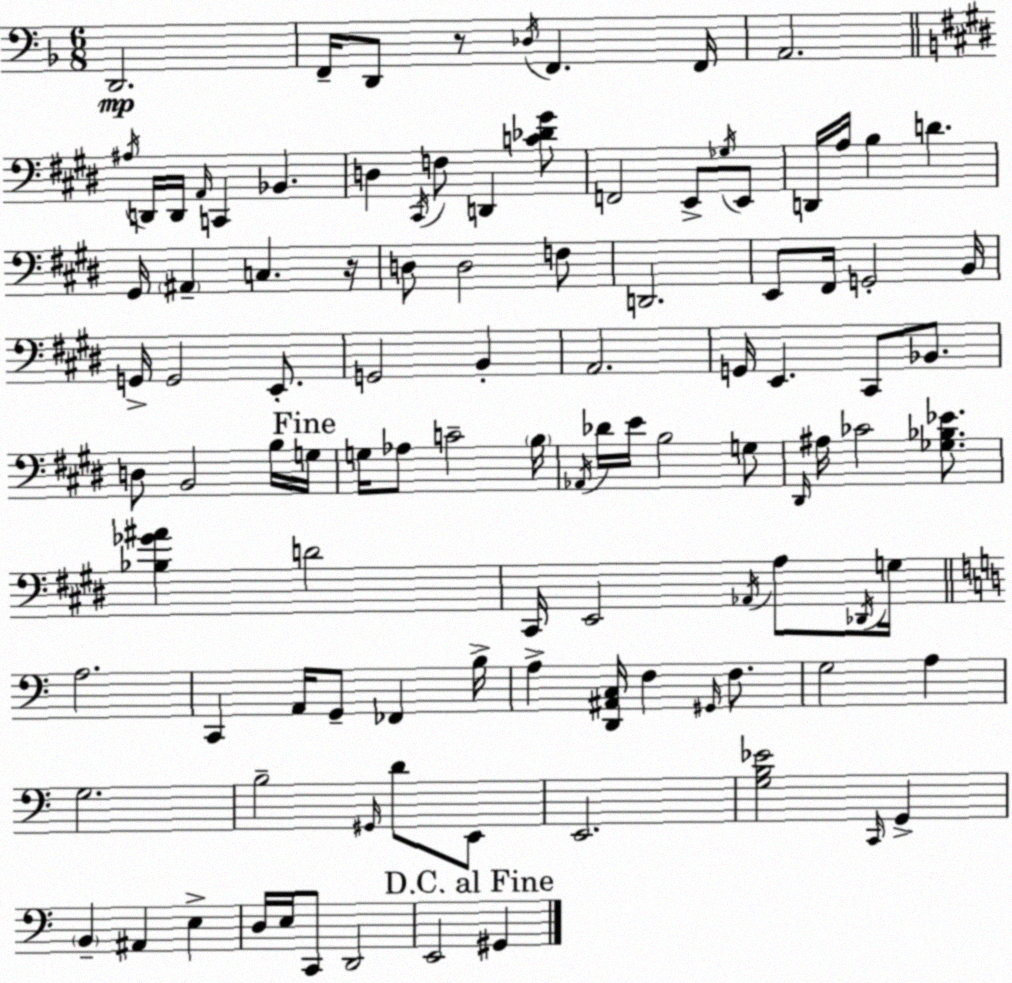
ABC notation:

X:1
T:
M:6/8
L:1/8
K:F clef=bass
!mp!D,,6 | !tenuto!F,,/2 D,, z {/_D,/2} F,,3 F,,/2 | A,,6 ||
K:E clef=bass
{/^A,/2} =D,,/2 =D,,/2 {=A,,/2} =C,,2 _B,,3 | =D,2 {/C,,/2} =F, =D,,2 [=C_DG] | =F,,4 !accent!E,, {/_G,/2} E,, | =D,,/2 A,/2 B,2 =D3 |
G,,/2 !tenuto!^A,,2 =C,3 z/2 | =D, =D,4 =F, | =D,,6 | E,, F,,/2 .=G,,4 B,,/2 |
!accent!=G,,/2 =G,,4 .E,,3/2 | =G,,4 .B,,2 | A,,6 | =G,,/2 E,,3 C,, _B,,3/2 |
=D, B,,4 B,/2 =G,/2 "^Fine"| =G,/2 _A, !tenuto!=C4 B,/2 | {/_A,,/2} _D/2 E/2 B,4 =G, | {D,,/2} ^A,/2 _C4 [_G,_B,_E]3/2 |
[_B,_G^A]2 =D4 | C,,/2 E,,4 {/_A,,/2} =A, {/_D,,/2} =G,/2 ||
K:C clef=bass
A,6 | C,,2 A,,/2 !tenuto!G,, _F,,2 !accent!B,/2 | !accent!A,2 [D,,^A,,C,]/2 F,2 {^G,,/2} F,3/2 | G,4 A,2 |
G,6 | !tenuto!B,4 {^G,,/2} D E,, | E,,6 | [G,B,_E]4 {C,,/2} !accent!G,,2 |
!tenuto!B,,2 ^A,,2 !accent!E,2 | D,/2 E,/2 C,, D,,4 | E,,4 ^G,,2 "^D.C. al Fine"|]